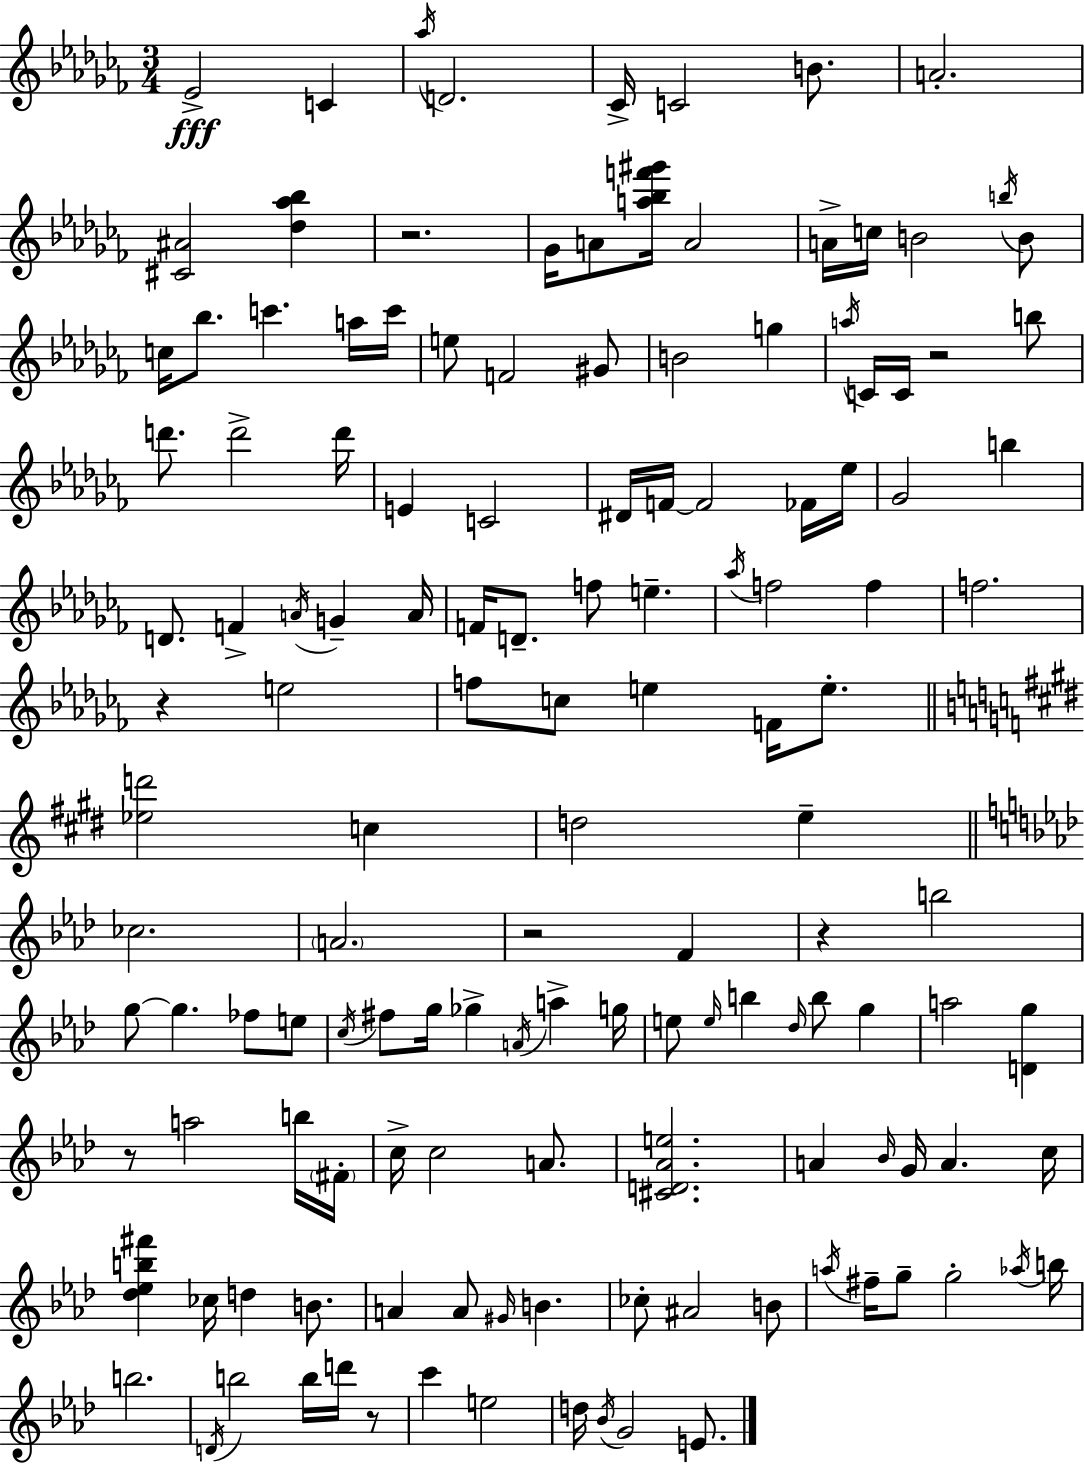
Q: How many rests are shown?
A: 7